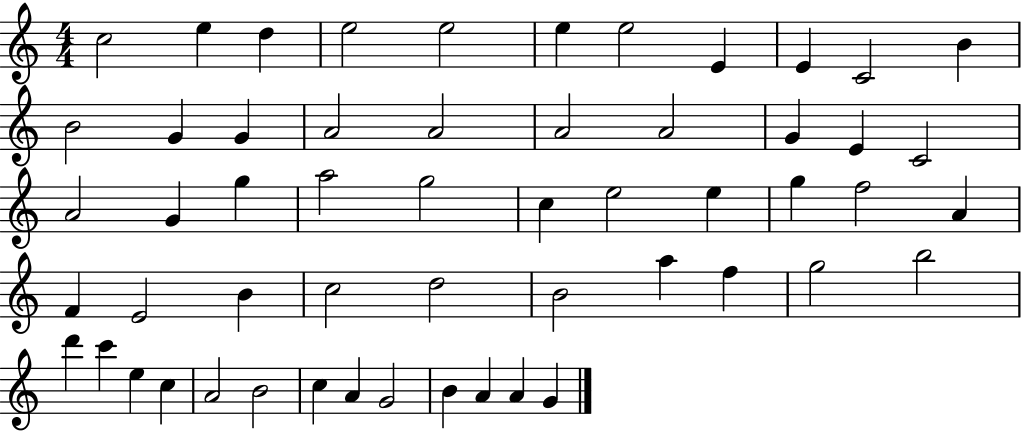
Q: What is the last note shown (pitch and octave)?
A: G4